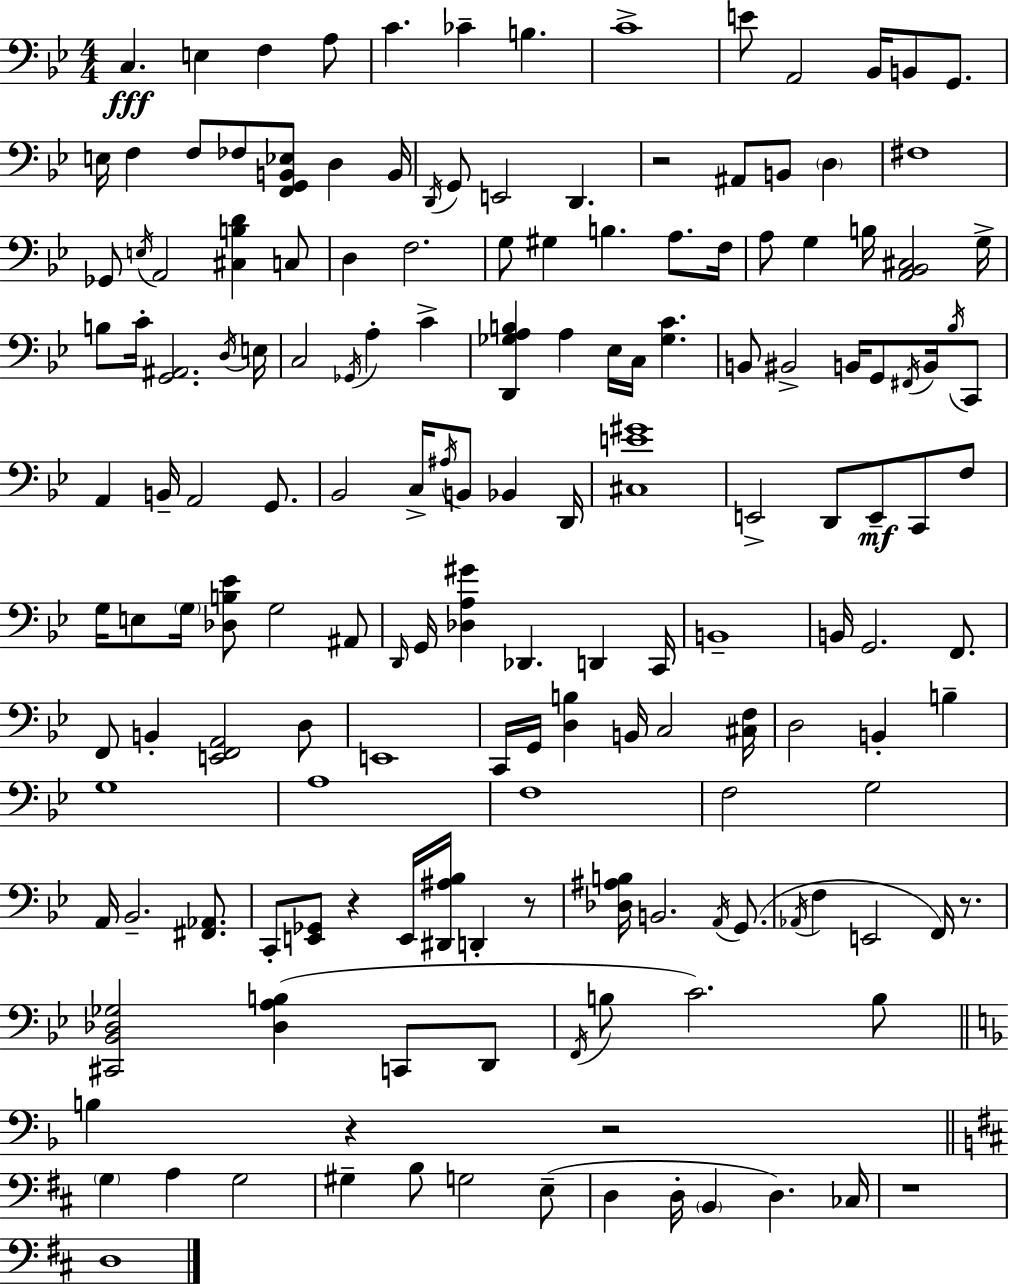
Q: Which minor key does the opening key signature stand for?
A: G minor